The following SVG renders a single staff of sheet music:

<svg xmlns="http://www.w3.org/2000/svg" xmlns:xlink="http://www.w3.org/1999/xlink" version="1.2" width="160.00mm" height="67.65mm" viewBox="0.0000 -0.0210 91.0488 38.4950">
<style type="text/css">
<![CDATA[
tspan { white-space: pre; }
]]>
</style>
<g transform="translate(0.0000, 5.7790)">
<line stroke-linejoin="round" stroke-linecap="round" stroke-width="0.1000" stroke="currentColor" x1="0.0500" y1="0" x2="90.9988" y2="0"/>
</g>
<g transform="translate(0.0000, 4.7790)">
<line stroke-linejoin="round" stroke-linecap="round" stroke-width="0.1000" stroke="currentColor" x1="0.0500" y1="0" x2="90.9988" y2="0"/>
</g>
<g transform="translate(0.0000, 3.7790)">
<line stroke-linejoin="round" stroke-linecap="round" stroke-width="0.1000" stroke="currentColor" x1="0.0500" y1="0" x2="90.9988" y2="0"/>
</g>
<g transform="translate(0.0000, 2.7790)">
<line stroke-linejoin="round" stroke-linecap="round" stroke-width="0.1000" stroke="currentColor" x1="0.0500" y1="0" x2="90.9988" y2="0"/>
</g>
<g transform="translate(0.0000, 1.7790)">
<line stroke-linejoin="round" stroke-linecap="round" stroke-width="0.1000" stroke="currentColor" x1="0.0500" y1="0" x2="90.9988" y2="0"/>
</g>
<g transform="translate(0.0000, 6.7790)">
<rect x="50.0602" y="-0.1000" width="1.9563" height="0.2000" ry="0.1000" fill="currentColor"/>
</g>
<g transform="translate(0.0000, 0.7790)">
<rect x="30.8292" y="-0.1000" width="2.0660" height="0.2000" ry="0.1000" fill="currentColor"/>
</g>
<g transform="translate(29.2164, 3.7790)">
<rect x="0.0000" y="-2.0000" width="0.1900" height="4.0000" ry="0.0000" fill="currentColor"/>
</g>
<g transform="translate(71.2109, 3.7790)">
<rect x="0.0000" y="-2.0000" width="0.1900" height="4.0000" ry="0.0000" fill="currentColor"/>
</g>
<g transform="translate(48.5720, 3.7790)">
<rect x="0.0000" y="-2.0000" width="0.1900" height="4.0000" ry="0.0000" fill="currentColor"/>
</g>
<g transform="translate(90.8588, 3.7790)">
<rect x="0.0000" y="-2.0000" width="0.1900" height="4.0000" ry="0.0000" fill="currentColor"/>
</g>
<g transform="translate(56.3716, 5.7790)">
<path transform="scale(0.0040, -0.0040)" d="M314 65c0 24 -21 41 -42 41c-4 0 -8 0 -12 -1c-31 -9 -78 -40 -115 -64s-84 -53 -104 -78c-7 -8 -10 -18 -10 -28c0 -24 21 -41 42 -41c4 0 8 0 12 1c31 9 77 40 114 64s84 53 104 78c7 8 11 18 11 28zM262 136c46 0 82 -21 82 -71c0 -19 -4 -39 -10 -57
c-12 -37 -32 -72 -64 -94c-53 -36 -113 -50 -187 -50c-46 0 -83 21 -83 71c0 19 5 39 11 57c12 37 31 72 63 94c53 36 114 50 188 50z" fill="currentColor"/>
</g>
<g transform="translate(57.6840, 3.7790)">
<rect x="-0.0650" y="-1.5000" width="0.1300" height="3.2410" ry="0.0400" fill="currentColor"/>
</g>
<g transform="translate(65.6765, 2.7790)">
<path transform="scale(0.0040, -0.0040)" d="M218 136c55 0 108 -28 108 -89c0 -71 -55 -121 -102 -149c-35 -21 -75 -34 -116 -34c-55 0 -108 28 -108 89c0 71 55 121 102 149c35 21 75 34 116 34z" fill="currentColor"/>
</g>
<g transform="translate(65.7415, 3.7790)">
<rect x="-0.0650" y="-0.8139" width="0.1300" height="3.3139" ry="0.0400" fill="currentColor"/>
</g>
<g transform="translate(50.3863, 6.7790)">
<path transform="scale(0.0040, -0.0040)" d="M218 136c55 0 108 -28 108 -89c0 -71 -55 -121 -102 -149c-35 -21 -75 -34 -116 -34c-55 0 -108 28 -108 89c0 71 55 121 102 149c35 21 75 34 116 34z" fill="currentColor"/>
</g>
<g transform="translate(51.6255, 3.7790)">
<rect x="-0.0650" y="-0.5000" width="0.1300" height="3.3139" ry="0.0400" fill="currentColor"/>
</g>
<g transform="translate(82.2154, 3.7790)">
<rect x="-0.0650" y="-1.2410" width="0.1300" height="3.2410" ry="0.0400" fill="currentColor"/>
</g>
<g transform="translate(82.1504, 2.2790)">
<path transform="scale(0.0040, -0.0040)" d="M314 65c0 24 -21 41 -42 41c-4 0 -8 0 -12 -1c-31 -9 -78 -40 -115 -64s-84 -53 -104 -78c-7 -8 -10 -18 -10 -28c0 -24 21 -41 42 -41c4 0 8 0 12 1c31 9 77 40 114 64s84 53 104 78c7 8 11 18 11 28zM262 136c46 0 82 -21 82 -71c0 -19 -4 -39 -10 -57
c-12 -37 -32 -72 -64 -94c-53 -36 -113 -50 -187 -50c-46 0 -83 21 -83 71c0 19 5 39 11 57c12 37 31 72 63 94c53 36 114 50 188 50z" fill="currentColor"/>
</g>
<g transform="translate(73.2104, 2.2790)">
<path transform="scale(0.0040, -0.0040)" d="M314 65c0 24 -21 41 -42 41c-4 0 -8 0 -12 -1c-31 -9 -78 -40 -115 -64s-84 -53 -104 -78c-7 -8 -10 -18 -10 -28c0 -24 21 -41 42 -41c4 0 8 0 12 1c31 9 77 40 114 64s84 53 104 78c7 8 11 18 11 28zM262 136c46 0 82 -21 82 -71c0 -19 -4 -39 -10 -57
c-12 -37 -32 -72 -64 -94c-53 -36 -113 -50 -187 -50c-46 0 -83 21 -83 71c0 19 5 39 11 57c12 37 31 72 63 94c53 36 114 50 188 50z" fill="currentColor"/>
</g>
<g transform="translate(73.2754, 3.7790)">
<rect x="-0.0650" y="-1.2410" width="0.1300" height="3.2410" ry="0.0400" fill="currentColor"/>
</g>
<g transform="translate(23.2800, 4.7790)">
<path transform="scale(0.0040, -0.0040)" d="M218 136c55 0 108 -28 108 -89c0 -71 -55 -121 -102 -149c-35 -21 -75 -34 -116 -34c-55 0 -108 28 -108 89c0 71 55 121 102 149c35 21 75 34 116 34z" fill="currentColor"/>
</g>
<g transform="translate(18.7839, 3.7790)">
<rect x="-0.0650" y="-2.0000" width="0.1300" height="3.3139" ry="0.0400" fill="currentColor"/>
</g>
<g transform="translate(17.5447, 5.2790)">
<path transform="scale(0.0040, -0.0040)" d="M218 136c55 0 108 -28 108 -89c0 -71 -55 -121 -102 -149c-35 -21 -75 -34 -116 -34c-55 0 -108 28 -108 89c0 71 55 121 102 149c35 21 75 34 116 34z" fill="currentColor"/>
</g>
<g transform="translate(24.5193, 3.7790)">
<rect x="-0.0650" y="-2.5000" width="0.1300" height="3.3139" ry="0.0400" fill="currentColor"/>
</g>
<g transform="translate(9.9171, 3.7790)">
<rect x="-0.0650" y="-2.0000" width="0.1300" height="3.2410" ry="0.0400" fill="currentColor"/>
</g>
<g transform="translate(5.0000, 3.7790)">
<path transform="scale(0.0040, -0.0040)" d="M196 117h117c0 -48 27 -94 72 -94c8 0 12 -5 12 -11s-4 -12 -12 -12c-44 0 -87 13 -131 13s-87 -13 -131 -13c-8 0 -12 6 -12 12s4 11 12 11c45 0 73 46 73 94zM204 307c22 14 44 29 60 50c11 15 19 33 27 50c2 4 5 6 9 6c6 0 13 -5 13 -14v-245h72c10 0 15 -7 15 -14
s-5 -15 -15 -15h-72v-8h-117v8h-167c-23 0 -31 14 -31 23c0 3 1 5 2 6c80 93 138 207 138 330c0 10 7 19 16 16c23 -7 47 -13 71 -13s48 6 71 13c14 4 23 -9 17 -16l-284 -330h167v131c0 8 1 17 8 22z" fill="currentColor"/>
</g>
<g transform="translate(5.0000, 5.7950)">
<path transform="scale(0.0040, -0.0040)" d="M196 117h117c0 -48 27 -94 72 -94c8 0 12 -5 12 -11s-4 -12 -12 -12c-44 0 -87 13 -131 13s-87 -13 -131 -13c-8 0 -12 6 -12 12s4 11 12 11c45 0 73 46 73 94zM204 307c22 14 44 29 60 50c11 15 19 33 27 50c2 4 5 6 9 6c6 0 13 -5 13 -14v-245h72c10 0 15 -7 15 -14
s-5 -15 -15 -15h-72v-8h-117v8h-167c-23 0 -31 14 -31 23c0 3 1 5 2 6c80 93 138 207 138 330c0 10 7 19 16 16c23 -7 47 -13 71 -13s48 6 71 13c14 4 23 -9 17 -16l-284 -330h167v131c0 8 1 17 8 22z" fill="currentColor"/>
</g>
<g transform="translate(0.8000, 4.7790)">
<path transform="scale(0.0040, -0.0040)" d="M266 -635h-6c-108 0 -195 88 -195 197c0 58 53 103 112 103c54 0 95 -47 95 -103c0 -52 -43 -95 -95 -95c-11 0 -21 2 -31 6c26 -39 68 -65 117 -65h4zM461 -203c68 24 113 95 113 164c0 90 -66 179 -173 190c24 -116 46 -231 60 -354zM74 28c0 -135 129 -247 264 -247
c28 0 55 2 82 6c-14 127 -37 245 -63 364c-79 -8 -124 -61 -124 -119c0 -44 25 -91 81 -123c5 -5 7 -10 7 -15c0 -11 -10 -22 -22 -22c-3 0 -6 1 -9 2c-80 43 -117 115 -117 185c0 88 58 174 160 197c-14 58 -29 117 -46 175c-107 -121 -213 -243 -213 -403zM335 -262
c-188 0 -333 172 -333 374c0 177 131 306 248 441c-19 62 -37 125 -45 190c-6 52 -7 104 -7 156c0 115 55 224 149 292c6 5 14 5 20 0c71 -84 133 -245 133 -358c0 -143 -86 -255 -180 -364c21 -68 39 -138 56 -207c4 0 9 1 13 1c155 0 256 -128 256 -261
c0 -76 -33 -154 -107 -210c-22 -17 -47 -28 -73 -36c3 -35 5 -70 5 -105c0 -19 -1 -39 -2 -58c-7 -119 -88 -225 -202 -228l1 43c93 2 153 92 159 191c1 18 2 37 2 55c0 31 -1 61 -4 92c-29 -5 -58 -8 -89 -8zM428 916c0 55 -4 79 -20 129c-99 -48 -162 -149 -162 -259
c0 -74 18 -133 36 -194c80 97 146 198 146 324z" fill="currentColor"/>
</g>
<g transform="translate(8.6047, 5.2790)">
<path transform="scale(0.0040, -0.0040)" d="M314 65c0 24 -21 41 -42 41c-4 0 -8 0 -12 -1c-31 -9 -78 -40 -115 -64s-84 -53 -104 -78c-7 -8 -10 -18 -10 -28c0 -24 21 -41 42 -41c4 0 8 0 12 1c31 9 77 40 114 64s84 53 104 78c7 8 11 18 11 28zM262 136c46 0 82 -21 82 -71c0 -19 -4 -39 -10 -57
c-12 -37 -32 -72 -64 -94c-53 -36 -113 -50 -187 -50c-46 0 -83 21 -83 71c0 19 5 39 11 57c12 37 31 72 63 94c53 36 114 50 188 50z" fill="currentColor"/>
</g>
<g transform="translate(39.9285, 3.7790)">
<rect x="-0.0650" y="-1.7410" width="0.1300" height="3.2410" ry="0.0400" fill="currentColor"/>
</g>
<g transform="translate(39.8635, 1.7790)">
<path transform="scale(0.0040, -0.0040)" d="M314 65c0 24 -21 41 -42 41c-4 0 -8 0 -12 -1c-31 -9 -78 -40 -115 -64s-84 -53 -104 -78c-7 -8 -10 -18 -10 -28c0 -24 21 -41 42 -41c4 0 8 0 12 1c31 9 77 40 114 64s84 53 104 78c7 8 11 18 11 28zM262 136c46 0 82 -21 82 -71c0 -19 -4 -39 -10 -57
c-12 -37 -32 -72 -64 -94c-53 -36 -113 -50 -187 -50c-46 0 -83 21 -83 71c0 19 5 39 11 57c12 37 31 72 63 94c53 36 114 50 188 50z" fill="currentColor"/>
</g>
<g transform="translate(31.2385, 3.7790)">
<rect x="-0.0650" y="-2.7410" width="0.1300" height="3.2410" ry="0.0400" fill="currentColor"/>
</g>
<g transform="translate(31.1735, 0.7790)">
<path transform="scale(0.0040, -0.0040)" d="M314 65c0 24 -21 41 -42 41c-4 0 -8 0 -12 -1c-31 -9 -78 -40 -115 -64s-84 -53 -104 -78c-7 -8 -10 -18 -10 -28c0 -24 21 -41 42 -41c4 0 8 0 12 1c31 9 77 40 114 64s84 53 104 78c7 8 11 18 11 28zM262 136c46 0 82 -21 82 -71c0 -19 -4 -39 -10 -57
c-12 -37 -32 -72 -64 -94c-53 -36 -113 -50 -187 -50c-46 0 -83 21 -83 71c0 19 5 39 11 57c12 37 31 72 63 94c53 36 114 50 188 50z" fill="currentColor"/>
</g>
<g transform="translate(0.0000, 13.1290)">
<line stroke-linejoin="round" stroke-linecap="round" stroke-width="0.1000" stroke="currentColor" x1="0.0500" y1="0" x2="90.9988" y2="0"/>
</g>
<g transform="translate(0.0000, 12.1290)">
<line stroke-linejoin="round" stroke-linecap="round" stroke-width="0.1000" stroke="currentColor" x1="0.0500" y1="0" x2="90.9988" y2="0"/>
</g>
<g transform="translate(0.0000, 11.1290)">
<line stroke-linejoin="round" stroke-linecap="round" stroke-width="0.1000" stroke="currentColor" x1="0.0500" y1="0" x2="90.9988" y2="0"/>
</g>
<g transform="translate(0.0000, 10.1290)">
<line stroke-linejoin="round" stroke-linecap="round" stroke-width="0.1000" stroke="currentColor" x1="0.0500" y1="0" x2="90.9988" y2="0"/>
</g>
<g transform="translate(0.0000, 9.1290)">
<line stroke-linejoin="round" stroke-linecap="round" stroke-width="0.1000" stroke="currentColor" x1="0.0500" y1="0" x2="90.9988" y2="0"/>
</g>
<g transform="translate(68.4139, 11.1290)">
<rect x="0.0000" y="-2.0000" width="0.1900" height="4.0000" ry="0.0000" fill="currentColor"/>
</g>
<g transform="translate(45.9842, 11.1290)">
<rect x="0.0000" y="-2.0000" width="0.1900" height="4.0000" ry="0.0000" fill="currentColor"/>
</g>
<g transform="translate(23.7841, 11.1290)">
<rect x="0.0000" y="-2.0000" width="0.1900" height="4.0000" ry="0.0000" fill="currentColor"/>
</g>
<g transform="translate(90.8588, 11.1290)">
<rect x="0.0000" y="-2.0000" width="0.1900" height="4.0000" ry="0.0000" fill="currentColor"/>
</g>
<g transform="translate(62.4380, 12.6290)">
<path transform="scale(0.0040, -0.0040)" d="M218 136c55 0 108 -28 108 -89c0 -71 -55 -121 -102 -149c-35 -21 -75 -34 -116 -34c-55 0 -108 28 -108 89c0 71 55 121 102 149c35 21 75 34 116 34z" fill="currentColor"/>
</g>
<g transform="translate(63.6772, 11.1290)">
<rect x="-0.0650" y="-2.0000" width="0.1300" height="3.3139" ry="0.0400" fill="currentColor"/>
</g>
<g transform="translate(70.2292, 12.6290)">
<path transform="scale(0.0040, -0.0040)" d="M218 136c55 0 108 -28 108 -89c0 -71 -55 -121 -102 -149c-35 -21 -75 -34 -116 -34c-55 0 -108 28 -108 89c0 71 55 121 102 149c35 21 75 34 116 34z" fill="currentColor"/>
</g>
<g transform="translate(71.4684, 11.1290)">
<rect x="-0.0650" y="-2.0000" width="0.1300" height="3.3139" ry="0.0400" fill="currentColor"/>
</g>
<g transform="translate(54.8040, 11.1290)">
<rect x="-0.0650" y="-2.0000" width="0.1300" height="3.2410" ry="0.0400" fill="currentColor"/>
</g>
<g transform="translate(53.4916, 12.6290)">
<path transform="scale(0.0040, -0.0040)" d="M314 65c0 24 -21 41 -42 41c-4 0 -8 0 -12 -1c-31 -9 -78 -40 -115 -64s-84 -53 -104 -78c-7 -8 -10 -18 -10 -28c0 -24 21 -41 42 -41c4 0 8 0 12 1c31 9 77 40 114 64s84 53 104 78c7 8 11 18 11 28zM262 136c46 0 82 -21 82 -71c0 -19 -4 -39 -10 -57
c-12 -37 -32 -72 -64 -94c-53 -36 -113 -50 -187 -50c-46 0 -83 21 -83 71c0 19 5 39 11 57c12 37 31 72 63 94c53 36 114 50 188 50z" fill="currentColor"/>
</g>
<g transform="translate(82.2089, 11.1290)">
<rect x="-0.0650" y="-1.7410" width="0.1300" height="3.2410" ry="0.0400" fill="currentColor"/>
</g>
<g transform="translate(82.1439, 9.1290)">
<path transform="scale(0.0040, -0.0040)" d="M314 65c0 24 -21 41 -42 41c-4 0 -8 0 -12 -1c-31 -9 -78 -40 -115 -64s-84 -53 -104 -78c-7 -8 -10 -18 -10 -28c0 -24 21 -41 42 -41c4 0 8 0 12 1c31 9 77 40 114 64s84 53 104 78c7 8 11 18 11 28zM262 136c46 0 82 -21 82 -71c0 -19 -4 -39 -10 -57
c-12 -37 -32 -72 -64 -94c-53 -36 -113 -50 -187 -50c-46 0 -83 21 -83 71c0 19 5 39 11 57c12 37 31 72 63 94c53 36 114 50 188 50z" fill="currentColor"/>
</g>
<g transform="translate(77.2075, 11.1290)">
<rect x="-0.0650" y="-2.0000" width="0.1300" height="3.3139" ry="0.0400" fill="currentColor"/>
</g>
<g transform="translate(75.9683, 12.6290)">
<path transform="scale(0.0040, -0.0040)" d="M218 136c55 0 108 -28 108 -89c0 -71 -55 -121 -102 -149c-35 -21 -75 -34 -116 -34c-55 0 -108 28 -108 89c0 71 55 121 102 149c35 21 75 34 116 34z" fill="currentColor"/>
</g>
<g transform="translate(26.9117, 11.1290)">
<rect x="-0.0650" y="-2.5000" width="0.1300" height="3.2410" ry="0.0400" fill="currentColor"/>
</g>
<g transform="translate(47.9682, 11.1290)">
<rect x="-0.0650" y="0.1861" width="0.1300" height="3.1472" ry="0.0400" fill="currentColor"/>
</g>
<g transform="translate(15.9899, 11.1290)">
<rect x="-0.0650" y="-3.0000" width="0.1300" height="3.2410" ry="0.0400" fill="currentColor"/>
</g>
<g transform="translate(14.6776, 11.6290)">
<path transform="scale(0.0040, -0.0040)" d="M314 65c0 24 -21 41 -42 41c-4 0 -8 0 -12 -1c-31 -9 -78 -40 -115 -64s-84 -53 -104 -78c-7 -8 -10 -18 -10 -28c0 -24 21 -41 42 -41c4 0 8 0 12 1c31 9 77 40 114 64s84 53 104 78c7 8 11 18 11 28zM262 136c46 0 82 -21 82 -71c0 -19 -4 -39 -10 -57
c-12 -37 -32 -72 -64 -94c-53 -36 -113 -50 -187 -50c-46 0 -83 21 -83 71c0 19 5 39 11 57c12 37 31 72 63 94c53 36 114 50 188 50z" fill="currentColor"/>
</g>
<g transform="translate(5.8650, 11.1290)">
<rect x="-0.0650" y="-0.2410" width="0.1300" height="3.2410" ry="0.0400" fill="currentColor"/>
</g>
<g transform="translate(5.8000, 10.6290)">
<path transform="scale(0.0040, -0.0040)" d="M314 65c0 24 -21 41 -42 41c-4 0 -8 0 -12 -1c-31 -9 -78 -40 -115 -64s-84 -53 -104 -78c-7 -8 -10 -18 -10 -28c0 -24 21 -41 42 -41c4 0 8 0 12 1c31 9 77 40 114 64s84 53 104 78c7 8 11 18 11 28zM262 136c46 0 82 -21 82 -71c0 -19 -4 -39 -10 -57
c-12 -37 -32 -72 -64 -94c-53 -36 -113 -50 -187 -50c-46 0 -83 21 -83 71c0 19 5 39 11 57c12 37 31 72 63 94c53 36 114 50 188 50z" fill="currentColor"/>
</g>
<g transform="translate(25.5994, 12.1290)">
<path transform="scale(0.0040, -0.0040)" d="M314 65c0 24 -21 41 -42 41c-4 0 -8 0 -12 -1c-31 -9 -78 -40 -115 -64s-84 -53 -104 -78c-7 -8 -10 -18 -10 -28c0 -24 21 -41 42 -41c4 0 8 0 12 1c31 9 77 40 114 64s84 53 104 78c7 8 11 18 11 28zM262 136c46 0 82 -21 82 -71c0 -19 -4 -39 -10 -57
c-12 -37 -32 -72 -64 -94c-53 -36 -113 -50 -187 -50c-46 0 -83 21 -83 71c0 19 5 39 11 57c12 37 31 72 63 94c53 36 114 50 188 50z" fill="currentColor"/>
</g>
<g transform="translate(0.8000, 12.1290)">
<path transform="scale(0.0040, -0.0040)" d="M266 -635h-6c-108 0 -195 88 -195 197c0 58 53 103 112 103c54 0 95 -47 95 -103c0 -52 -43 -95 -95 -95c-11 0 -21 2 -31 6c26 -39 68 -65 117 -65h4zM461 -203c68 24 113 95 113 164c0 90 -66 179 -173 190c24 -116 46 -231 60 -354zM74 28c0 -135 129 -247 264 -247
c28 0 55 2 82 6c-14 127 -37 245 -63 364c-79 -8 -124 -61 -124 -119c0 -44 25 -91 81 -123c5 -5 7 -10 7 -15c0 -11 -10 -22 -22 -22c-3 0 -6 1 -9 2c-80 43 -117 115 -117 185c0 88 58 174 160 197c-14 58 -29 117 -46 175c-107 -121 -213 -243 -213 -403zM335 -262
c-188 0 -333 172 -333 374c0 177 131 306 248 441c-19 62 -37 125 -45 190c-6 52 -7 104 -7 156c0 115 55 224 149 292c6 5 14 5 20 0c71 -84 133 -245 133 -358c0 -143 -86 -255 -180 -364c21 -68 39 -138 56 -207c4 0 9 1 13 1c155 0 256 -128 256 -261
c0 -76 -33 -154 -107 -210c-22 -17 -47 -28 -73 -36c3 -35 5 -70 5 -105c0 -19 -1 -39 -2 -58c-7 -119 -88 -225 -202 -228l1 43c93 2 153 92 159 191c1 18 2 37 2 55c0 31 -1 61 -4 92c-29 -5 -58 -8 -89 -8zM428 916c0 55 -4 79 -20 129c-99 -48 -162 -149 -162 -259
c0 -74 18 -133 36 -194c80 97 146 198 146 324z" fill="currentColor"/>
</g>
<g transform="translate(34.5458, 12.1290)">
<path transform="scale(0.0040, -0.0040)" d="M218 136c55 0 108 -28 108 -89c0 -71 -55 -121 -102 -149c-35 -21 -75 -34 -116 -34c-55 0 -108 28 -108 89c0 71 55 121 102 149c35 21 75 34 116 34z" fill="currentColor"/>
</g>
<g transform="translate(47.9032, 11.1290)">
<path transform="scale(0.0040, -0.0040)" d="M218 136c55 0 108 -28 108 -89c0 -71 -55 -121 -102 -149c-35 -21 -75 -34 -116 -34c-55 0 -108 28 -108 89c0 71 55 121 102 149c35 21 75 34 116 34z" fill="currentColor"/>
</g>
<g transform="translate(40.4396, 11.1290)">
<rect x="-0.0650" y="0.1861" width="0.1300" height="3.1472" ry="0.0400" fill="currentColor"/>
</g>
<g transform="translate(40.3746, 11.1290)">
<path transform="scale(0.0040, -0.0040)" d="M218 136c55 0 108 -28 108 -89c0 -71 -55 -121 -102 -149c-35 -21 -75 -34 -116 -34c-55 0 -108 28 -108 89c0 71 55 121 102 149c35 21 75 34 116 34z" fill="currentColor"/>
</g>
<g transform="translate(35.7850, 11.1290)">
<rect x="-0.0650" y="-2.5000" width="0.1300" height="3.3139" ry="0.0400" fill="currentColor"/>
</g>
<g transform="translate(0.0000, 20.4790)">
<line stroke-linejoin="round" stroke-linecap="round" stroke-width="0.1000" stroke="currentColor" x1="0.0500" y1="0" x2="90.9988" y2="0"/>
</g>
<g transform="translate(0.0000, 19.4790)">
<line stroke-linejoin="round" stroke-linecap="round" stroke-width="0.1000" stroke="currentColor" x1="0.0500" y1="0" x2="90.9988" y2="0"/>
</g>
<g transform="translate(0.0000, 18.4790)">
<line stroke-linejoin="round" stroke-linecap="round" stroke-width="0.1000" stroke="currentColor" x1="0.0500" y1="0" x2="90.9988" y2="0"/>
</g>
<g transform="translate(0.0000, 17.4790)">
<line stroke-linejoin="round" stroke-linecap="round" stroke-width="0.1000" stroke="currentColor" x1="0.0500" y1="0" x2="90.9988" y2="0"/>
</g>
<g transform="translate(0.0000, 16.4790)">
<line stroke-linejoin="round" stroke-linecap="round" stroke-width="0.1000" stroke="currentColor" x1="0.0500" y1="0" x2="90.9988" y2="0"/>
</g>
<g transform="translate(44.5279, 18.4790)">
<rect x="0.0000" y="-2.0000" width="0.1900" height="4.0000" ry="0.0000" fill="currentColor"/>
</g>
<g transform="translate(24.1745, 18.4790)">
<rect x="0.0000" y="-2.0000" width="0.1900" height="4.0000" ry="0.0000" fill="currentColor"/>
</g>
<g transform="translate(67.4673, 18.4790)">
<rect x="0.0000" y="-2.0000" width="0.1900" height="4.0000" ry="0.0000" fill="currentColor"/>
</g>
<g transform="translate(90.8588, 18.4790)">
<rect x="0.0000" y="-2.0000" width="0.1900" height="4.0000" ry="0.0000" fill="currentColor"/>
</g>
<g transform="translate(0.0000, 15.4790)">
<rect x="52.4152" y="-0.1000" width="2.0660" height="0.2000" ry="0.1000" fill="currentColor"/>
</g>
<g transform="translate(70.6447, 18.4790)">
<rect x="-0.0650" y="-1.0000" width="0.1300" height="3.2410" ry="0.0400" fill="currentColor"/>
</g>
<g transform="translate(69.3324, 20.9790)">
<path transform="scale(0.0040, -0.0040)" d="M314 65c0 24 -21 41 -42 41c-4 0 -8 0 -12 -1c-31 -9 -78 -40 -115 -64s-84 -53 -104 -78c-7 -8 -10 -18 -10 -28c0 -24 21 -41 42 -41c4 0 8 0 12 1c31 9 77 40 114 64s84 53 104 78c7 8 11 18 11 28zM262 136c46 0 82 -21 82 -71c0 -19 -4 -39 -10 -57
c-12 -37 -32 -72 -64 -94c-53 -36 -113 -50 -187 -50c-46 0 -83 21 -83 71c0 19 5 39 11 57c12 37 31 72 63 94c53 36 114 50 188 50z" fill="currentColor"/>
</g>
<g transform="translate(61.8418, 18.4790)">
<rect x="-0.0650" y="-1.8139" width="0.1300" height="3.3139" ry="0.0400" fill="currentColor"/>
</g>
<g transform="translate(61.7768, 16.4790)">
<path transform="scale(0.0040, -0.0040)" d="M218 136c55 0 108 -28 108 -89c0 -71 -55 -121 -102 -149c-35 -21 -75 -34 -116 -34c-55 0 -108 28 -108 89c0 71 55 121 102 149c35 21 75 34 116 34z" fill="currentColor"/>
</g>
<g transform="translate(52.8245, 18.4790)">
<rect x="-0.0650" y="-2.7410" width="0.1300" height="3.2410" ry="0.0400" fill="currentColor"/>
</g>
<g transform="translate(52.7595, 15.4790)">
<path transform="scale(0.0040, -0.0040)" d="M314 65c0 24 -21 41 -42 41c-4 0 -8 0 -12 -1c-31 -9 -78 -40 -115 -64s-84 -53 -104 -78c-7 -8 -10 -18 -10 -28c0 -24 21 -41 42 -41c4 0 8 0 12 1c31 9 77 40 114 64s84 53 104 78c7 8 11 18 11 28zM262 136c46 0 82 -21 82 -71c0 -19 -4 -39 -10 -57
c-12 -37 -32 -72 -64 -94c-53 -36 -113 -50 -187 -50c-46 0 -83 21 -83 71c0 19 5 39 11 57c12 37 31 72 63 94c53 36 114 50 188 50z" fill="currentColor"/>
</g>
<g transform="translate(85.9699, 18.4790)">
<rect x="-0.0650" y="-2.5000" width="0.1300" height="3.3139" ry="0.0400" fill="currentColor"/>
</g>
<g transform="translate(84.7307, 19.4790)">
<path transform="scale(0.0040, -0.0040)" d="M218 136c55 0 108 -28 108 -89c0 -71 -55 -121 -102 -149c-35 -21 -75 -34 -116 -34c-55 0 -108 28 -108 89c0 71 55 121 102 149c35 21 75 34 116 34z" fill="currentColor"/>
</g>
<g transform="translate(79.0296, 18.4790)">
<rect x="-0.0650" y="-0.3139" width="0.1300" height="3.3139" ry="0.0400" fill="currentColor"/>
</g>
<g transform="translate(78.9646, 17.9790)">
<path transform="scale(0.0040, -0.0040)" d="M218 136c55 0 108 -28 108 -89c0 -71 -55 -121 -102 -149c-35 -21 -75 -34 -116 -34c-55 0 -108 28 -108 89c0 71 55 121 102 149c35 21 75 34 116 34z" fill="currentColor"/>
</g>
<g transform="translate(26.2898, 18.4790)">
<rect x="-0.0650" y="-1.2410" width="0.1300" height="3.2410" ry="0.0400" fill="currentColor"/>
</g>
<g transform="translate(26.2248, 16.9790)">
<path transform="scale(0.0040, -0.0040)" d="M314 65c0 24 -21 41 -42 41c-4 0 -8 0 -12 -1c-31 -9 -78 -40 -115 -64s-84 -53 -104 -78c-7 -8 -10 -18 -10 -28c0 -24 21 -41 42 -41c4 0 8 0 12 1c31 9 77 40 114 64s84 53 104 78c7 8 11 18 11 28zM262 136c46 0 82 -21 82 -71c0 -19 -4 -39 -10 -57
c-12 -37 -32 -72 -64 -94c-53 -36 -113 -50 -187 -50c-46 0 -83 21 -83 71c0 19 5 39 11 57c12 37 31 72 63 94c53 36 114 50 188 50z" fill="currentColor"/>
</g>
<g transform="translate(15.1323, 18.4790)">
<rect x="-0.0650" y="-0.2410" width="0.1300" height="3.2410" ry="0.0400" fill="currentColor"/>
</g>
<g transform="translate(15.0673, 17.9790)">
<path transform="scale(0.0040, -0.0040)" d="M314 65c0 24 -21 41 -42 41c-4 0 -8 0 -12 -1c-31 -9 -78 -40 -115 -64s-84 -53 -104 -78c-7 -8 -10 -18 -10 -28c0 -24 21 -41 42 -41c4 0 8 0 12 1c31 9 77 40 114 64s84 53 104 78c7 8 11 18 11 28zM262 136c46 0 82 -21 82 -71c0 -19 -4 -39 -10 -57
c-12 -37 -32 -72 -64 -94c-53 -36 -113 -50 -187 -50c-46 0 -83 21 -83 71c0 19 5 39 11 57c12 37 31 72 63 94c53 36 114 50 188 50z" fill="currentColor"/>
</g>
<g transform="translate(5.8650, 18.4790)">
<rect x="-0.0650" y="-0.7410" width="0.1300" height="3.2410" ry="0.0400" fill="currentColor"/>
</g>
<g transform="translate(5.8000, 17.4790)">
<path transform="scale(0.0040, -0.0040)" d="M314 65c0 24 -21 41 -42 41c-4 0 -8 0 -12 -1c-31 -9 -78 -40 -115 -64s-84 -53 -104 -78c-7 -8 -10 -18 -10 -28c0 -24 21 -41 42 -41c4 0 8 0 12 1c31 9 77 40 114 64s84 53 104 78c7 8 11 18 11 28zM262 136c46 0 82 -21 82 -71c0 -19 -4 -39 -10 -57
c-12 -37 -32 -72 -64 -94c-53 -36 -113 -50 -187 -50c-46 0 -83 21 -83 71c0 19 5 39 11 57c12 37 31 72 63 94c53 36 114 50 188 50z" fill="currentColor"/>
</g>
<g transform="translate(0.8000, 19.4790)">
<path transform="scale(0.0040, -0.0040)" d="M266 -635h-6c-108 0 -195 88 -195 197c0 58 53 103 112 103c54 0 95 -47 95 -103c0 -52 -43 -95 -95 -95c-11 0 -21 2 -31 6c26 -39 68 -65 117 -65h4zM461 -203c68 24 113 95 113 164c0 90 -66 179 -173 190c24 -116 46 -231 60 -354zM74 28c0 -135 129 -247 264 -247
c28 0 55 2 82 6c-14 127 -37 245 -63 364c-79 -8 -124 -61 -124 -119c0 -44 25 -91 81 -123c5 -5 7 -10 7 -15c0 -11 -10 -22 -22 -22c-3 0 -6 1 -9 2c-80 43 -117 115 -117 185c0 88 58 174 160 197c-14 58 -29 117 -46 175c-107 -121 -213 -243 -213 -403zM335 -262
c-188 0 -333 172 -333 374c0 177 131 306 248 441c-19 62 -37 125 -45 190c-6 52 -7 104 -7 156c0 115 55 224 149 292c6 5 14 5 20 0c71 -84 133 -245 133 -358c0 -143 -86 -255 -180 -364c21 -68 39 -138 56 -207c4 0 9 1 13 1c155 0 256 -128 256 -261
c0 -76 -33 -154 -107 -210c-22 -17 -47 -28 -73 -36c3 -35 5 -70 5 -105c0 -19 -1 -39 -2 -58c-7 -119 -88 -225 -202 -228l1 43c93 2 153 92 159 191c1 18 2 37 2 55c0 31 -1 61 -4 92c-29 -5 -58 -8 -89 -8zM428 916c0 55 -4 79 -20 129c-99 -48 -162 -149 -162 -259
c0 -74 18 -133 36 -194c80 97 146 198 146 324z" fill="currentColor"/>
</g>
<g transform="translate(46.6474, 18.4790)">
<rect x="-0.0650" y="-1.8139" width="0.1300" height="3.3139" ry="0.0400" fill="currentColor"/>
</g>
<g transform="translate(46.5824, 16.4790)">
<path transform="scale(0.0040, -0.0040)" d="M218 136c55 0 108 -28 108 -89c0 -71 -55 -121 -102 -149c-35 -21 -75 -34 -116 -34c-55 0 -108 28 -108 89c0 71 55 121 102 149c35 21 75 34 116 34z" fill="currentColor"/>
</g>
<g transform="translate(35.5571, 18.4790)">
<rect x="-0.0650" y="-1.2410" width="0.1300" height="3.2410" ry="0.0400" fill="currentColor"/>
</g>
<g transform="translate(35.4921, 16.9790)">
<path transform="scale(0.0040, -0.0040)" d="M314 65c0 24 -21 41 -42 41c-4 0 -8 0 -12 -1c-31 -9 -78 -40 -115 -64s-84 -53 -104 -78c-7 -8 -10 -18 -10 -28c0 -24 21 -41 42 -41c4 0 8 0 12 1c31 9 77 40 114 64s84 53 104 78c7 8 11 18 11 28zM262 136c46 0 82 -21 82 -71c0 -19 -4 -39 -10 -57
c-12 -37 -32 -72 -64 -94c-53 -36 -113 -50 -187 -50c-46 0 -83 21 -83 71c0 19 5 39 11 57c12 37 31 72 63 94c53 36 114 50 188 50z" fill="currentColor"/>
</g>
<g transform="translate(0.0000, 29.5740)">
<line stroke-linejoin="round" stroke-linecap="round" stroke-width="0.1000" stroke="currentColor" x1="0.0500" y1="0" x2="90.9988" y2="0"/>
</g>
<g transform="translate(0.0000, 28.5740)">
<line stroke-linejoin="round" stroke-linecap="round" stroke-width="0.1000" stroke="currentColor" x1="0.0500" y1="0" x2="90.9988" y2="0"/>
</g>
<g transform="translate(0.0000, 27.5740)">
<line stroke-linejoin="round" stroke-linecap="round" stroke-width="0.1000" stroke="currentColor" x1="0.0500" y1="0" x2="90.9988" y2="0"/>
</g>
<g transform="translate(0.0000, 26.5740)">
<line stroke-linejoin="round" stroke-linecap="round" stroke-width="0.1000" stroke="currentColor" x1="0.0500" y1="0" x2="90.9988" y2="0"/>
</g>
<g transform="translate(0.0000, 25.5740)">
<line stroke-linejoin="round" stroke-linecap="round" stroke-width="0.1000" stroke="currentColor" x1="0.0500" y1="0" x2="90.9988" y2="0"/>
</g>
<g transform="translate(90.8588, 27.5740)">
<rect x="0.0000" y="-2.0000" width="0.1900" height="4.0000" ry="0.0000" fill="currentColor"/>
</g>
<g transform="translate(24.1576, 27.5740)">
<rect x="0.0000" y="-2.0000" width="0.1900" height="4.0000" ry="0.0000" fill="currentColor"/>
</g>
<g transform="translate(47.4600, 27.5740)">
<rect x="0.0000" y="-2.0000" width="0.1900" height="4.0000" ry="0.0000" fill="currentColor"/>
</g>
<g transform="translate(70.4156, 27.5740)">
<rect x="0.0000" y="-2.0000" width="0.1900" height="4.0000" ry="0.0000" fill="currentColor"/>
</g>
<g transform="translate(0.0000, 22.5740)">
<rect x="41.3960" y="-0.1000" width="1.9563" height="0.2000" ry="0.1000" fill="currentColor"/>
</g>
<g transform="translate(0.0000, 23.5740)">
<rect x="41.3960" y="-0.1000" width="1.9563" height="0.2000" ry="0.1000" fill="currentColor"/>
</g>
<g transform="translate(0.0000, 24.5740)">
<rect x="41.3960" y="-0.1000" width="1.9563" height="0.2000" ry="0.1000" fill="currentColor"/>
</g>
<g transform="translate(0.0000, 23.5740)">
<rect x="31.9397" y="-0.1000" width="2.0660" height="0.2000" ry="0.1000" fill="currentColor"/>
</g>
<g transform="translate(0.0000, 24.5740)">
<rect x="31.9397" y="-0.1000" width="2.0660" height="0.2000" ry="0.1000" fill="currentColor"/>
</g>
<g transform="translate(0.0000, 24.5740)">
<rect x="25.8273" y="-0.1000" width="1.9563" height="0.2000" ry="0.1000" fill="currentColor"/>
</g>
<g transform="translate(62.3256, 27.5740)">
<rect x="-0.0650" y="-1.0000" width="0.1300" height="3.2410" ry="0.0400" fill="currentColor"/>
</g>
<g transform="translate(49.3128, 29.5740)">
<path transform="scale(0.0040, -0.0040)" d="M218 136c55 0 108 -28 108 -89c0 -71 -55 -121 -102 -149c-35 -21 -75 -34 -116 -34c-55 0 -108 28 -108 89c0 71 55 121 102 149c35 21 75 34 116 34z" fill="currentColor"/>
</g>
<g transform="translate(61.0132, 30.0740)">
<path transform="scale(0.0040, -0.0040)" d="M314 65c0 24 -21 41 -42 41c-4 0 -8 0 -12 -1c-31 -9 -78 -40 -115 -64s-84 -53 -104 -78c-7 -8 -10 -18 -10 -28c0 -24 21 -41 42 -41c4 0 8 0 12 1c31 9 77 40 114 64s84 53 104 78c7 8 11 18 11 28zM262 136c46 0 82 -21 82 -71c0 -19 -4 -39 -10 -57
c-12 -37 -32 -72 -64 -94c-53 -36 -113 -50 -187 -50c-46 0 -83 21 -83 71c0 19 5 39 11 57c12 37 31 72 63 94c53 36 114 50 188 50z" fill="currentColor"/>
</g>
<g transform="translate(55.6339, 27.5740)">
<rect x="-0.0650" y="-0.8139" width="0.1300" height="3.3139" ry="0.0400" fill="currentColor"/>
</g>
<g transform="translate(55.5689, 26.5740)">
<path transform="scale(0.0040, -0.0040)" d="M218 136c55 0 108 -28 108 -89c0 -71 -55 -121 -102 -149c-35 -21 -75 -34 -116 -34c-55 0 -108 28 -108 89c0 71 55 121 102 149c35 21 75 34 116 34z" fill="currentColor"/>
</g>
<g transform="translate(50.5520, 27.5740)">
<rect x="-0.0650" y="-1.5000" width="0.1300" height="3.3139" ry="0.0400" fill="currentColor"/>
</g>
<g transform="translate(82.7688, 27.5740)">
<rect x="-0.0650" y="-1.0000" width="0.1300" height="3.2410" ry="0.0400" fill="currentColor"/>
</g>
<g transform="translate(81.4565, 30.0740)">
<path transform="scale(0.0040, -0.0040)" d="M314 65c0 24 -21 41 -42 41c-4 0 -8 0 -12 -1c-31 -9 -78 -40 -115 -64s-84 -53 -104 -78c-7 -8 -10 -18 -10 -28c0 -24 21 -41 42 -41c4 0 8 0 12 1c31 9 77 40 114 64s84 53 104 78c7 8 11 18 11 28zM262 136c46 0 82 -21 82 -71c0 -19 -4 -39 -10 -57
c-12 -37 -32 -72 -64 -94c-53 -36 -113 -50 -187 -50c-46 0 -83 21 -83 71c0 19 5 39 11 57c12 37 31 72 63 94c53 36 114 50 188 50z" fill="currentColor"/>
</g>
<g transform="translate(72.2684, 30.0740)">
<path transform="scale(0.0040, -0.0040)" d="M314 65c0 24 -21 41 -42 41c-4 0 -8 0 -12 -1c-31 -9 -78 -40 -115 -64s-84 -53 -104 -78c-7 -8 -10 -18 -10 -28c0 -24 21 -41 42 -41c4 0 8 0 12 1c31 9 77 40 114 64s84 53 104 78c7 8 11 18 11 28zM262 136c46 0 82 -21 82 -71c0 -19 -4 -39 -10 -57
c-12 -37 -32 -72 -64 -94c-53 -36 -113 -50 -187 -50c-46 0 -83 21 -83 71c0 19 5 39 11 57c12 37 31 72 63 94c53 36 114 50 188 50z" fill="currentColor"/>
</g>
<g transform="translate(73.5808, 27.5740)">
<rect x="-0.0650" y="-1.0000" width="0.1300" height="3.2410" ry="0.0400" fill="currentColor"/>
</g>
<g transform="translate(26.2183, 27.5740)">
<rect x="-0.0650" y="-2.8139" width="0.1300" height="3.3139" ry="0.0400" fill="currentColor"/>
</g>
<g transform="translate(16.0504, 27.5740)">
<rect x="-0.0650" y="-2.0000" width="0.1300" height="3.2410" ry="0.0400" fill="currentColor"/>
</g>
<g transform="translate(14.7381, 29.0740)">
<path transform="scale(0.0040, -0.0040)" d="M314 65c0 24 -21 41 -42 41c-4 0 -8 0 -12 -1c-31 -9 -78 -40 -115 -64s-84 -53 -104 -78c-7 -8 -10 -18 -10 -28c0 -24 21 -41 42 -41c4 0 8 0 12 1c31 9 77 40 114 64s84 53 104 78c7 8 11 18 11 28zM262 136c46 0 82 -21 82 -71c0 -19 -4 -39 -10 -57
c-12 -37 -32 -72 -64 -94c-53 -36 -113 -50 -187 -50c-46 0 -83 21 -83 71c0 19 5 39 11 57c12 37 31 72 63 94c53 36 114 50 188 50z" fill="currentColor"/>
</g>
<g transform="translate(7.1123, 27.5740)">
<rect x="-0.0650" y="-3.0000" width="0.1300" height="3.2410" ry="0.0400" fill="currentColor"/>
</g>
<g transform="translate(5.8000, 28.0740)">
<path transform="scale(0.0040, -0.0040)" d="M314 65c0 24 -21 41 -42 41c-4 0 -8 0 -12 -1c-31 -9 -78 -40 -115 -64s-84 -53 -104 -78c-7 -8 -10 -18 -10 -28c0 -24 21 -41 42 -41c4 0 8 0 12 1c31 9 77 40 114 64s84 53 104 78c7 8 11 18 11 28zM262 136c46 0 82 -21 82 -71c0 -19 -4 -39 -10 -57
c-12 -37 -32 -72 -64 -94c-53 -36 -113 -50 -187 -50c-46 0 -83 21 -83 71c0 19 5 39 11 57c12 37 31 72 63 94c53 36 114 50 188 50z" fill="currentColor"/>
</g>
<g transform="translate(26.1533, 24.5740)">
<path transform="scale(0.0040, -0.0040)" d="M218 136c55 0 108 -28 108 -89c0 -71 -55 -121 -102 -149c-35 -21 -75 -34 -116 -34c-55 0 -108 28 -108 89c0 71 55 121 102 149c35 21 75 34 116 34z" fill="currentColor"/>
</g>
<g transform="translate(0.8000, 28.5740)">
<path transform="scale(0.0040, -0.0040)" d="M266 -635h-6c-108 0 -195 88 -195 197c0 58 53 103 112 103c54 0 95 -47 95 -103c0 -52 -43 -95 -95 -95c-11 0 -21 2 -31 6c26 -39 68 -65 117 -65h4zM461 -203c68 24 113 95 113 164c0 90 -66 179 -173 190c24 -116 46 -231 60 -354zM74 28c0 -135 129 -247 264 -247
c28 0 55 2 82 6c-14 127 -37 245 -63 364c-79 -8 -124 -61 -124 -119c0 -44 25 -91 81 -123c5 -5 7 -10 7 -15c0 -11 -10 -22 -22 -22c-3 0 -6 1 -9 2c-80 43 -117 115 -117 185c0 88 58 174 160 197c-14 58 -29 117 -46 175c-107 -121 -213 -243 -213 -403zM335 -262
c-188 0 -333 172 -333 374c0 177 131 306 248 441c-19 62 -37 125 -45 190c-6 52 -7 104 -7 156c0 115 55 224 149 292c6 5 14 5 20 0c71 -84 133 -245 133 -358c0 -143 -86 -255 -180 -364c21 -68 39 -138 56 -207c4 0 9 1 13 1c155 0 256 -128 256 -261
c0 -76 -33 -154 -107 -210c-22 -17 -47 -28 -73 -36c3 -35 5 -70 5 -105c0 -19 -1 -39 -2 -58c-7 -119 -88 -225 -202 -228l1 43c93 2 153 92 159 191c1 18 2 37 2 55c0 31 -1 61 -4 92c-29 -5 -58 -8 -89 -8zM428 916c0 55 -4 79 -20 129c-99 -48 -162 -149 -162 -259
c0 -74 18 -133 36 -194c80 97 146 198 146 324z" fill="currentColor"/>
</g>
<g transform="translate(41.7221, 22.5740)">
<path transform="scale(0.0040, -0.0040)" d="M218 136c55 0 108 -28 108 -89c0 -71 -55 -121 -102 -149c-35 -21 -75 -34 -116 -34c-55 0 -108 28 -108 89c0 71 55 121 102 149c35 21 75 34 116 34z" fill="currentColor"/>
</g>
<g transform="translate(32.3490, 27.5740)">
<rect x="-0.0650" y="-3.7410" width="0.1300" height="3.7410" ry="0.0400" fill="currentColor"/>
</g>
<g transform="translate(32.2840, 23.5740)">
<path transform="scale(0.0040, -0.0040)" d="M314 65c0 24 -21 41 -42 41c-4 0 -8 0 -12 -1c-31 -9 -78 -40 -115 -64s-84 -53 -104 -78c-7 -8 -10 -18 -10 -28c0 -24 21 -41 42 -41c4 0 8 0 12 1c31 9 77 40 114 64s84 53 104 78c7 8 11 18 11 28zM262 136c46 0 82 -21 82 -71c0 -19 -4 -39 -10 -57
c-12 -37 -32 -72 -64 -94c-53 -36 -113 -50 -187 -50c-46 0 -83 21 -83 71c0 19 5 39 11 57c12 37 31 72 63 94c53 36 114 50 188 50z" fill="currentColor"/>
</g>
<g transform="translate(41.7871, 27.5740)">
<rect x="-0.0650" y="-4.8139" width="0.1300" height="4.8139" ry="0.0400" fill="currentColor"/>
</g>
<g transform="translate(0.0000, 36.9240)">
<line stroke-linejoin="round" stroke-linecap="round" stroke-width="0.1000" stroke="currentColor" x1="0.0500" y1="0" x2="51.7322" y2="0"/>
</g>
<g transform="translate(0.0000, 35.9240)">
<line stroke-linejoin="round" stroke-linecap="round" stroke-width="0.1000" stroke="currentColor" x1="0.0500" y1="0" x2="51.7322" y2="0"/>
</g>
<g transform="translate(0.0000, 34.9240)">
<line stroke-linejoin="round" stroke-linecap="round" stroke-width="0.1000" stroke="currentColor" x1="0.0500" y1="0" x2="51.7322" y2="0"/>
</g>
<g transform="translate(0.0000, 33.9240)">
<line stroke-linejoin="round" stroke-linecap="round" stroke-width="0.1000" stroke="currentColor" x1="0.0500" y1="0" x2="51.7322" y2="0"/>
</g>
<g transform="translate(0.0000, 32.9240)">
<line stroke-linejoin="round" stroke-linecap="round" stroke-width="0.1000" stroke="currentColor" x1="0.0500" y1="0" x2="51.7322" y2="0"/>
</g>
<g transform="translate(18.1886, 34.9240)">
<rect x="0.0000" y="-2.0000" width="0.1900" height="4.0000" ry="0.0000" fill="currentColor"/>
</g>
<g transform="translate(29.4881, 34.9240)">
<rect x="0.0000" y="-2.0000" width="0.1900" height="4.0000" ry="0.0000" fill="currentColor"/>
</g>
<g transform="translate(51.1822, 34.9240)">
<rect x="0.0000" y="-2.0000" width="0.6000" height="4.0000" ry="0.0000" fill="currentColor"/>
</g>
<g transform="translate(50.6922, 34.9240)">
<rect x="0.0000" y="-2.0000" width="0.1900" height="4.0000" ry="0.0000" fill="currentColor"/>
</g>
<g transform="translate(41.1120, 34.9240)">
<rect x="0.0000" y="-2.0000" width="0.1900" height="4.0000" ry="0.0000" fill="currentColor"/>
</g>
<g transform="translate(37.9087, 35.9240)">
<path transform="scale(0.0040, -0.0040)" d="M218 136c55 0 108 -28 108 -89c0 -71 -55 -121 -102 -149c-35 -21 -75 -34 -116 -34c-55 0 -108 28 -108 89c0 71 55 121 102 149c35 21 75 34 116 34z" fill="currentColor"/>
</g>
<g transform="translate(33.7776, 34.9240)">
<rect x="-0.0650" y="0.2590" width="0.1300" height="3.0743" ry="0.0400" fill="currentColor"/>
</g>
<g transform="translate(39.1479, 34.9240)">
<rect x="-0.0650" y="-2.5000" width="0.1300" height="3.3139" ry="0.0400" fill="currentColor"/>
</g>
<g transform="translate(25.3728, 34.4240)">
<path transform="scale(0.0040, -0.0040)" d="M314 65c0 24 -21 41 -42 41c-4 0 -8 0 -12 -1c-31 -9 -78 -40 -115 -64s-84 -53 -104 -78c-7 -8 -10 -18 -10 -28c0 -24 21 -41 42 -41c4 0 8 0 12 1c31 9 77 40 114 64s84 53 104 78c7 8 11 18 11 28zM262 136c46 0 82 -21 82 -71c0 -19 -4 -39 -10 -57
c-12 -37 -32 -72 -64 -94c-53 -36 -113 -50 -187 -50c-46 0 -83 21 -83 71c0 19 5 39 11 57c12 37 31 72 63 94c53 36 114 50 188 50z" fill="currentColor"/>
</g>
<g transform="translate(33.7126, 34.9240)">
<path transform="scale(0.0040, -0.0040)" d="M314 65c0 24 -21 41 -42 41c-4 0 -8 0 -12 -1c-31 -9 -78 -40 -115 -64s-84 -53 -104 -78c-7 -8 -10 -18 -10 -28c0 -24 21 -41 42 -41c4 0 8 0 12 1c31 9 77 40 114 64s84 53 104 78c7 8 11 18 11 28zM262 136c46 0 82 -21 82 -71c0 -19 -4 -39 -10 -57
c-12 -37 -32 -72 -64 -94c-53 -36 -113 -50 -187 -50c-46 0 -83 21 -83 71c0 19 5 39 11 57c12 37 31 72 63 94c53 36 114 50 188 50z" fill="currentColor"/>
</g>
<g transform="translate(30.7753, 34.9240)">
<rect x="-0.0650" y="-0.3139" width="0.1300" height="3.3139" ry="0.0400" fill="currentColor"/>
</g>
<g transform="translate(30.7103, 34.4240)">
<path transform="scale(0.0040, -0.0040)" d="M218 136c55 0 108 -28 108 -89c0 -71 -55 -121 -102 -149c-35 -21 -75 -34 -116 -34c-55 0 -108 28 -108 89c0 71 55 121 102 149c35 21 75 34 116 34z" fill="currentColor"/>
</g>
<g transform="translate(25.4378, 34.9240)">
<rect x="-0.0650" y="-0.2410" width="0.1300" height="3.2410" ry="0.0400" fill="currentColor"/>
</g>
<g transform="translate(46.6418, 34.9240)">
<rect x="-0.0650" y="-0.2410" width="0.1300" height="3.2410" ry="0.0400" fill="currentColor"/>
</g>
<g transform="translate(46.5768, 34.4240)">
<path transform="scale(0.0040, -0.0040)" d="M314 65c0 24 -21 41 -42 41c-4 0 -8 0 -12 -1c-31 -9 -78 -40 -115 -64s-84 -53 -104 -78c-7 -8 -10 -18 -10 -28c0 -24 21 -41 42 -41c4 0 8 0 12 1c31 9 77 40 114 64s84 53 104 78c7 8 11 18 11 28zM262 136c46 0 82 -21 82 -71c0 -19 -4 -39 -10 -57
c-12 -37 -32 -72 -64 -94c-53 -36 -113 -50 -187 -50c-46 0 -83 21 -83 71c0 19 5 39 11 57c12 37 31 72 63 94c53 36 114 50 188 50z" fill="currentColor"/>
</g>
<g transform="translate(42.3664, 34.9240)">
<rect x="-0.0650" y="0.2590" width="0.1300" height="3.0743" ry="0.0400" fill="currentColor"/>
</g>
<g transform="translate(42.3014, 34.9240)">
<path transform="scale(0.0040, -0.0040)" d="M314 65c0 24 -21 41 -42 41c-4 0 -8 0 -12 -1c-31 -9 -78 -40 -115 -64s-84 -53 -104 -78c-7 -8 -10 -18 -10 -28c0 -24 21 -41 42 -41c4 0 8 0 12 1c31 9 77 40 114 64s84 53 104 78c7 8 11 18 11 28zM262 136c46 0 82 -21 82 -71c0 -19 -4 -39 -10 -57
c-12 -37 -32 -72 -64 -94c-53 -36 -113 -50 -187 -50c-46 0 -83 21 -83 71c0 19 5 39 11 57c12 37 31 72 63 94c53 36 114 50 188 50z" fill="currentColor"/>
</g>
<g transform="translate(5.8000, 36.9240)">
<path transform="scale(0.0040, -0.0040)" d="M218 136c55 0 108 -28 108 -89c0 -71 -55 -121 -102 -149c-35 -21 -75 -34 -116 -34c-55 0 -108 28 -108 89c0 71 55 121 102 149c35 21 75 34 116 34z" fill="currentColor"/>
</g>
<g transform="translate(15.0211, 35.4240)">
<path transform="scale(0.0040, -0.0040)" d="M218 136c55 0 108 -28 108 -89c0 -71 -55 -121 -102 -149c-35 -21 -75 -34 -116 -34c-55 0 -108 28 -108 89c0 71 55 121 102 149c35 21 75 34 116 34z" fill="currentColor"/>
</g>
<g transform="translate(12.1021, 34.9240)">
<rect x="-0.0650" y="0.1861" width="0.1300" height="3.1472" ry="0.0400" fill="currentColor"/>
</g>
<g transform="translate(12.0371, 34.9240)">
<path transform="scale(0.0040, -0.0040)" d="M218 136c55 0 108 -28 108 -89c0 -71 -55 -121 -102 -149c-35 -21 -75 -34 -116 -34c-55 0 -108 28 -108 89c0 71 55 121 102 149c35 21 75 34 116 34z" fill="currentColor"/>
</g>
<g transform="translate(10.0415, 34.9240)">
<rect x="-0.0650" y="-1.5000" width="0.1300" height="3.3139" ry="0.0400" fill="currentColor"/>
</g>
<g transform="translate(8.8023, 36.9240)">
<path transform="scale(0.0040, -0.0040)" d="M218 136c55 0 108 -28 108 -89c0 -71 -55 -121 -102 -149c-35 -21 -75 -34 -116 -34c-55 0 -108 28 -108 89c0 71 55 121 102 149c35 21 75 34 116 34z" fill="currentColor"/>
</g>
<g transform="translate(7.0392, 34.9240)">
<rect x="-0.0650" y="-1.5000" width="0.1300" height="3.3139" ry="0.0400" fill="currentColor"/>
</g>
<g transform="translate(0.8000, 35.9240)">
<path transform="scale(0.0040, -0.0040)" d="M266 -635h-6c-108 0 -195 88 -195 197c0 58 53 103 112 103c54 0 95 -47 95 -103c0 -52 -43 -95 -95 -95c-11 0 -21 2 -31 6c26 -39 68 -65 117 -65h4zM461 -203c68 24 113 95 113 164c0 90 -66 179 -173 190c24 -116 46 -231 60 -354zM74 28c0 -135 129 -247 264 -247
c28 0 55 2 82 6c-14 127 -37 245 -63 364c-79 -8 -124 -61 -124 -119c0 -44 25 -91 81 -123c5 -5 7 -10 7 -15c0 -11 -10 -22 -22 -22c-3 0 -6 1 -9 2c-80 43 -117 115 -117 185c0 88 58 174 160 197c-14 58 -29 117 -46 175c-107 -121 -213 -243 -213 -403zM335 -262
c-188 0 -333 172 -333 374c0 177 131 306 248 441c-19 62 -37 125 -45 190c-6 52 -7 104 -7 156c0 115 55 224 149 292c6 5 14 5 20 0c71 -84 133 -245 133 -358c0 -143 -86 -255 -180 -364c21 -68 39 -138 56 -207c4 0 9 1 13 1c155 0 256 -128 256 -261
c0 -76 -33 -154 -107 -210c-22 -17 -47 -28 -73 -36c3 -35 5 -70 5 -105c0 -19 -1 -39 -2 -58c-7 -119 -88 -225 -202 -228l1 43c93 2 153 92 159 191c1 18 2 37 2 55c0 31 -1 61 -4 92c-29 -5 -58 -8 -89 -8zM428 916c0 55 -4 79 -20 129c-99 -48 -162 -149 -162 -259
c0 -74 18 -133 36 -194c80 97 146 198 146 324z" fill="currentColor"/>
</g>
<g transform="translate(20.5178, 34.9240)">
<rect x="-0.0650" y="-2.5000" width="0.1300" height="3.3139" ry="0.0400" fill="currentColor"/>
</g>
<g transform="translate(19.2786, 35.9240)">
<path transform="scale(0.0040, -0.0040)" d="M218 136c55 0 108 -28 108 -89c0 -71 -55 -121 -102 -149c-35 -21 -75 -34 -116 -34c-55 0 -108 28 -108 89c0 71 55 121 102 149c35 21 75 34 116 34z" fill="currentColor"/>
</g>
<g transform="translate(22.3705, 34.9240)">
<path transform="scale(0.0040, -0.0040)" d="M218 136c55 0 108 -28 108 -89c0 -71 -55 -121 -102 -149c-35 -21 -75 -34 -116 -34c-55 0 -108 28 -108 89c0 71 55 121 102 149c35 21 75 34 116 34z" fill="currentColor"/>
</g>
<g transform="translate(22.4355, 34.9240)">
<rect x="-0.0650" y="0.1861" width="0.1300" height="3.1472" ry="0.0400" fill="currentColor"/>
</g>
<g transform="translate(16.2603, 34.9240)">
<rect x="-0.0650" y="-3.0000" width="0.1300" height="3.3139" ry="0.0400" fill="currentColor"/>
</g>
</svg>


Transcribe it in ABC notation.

X:1
T:
M:4/4
L:1/8
K:C
F4 F2 G2 | a4 f4 | C2 E4 d2 | e4 e4 |
c4 A4 | G4 G2 B2 | B2 F4 F2 | F2 F2 f4 |
d4 c4 | e4 e4 | f2 a4 f2 | D4 c2 G2 |
A4 F4 | a2 c'4 e'2 | E2 d2 D4 | D4 D4 |
E2 E2 B2 A2 | G2 B2 c4 | c2 B4 G2 | B4 c4 |]